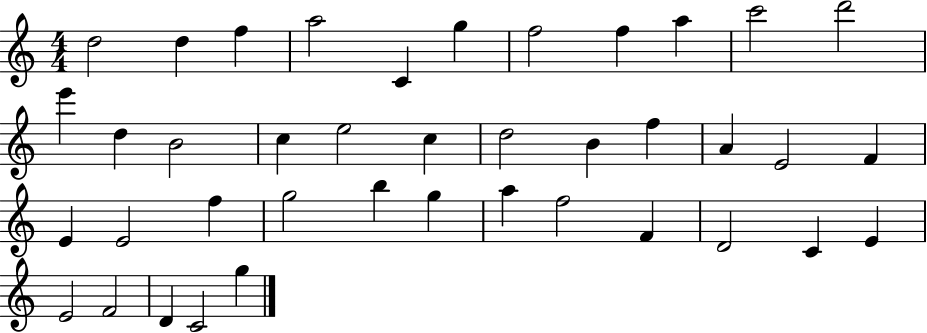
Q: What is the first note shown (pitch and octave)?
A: D5